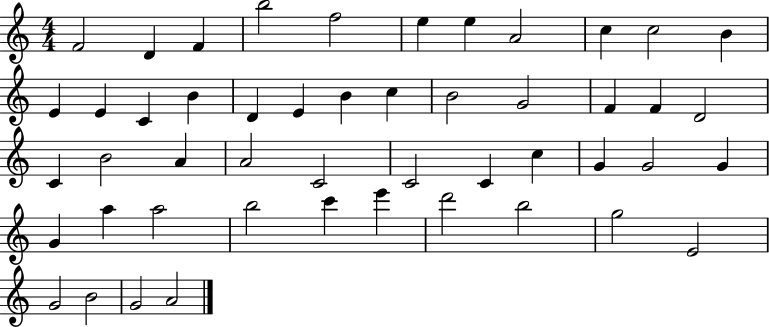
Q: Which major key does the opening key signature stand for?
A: C major